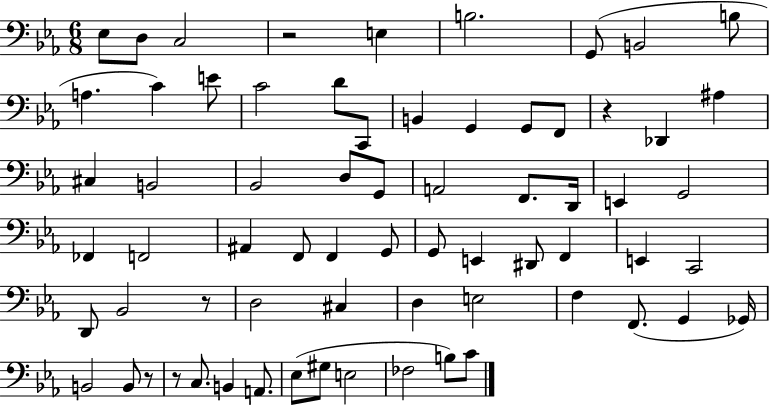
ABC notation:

X:1
T:
M:6/8
L:1/8
K:Eb clef=bass
E, D, C,4 | z4 =E,2 | =B,6 | (G,, =B,,4 =B, |
=A,3 C2) =E | C4 D C,, | =B,,2 G,,2 G,, F,, | z2 _D,,2 ^A,2 |
^C,2 =B,,4 | B,,4 D, G,, | =A,,4 F,,3/2 D,,/2 | =E,,2 G,,4 |
_F,,2 =F,,4 | ^A,,2 F,, F,,2 G,, | G,, =E,,2 ^D,, F,,2 | =E,,2 C,,4 |
D,, B,,4 z | D,4 ^C,2 | D,2 =E,4 | F,2 (F,,3/2 G,,2 _G,,/2) |
=B,,4 =B,, z | z C,3/2 =B,,2 =A,,3/2 | (E, ^G, =E,4 | _F,4 =B,) C |]